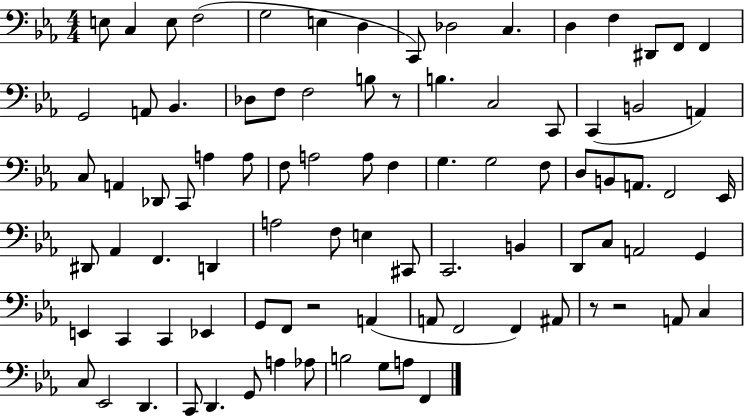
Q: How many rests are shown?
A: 4